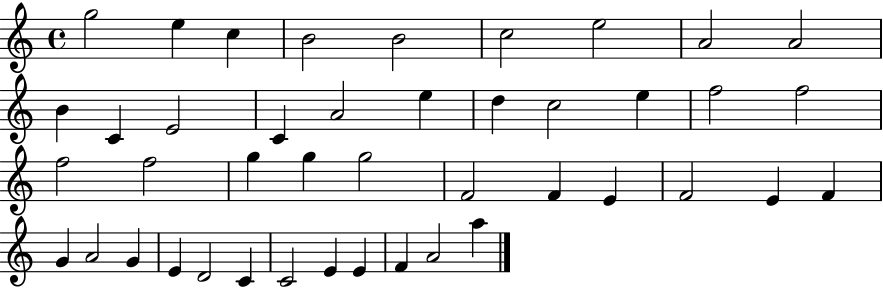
X:1
T:
M:C
L:1/8
K:C
g4 e2 c2 | B4 B4 | c4 e4 | A4 A4 |
B2 C2 E4 | C2 A4 e2 | d2 c4 e2 | f4 f4 |
f4 f4 | g2 g2 g4 | F4 F2 E2 | F4 E2 F2 |
G2 A4 G2 | E2 D4 C2 | C4 E2 E2 | F2 A4 a2 |]